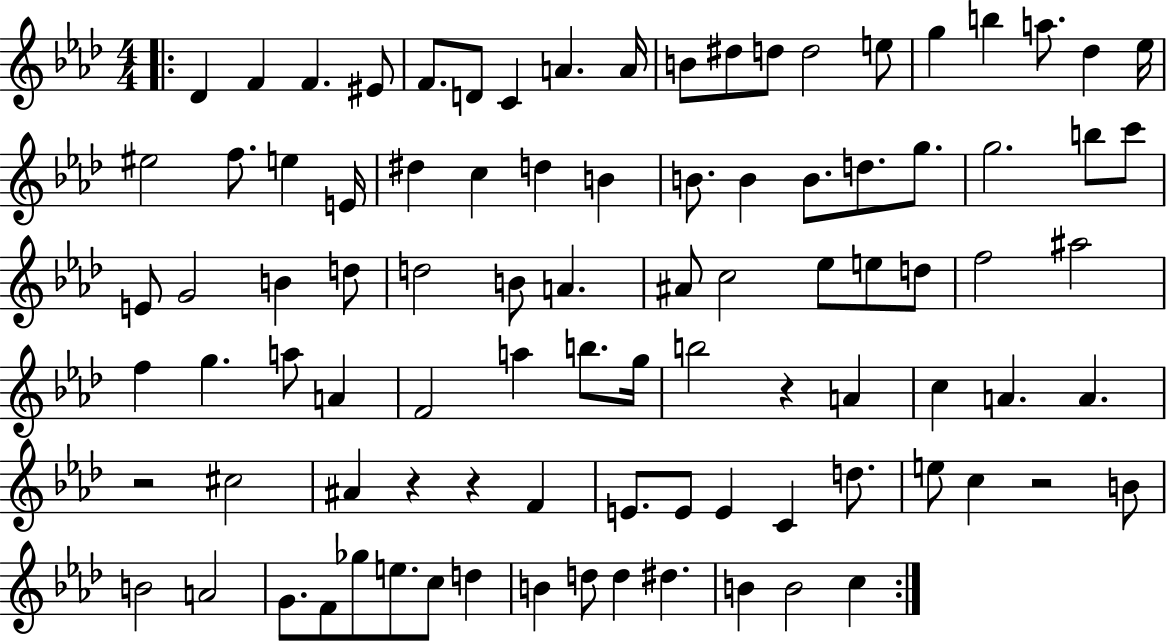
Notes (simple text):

Db4/q F4/q F4/q. E#4/e F4/e. D4/e C4/q A4/q. A4/s B4/e D#5/e D5/e D5/h E5/e G5/q B5/q A5/e. Db5/q Eb5/s E#5/h F5/e. E5/q E4/s D#5/q C5/q D5/q B4/q B4/e. B4/q B4/e. D5/e. G5/e. G5/h. B5/e C6/e E4/e G4/h B4/q D5/e D5/h B4/e A4/q. A#4/e C5/h Eb5/e E5/e D5/e F5/h A#5/h F5/q G5/q. A5/e A4/q F4/h A5/q B5/e. G5/s B5/h R/q A4/q C5/q A4/q. A4/q. R/h C#5/h A#4/q R/q R/q F4/q E4/e. E4/e E4/q C4/q D5/e. E5/e C5/q R/h B4/e B4/h A4/h G4/e. F4/e Gb5/e E5/e. C5/e D5/q B4/q D5/e D5/q D#5/q. B4/q B4/h C5/q